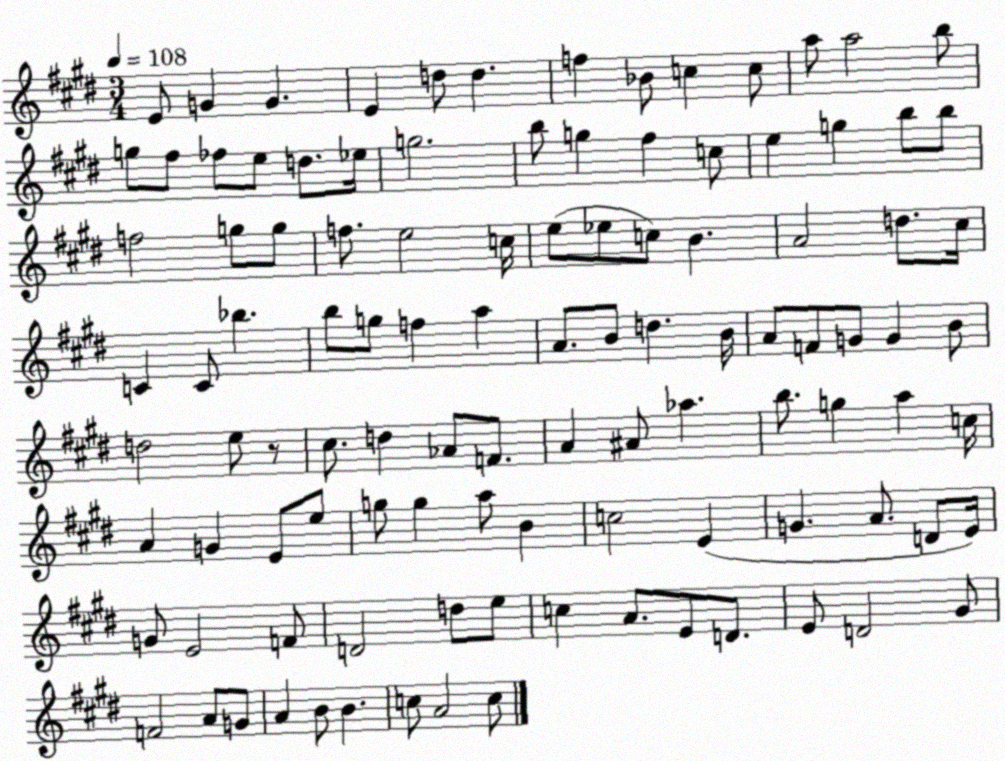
X:1
T:
M:3/4
L:1/8
Q:1/4=108
K:E
E =G2 =G3 | E2 =d =d3 | =f2 _B =c2 =c | a a4 b |
=g f _f e =d3/2 _e/2 | =g6 | b =g2 f2 =c | e2 =g2 b b |
=f4 =g =g | =f3/2 e4 =c/2 | (e _e =c) B3 | A4 =d3/2 c/2 |
=C2 =C _b3 | b =g =f2 a2 | A3/2 B =d3 B/2 | A =F =G =G2 B |
=d4 e z | c3/2 =d2 _A =F3/2 | A2 ^A _a3 | b3/2 =g2 a2 =c/2 |
A2 =G2 E e | =g =g2 a B2 | =c4 (E2 | =G3 A3/2 =D E/2) |
=G E4 =F | =D4 =d e | =c2 A3/2 E =D3/2 | E =D4 G |
=F4 A =G | A2 B B3 | =c A4 =c |]